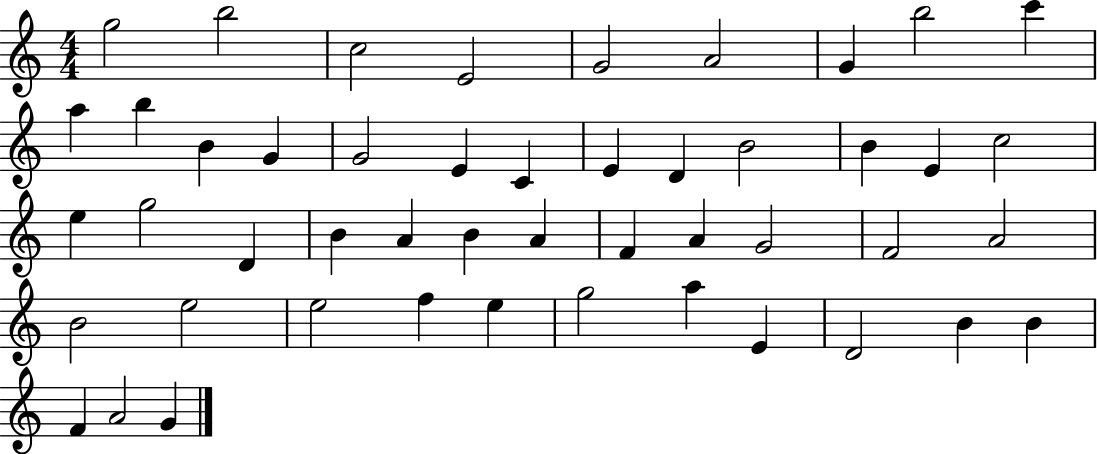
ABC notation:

X:1
T:
M:4/4
L:1/8
K:C
g4 b4 | c4 E4 | G4 A4 | G2 b4 c'2 |
a2 b2 B2 G2 | G4 E2 C2 | E2 D2 B4 | B2 E2 c4 |
e2 g4 D2 | B2 A2 B2 A2 | F2 A2 G4 | F4 A4 |
B4 e4 | e4 f2 e2 | g4 a2 E2 | D4 B2 B2 |
F2 A4 G2 |]